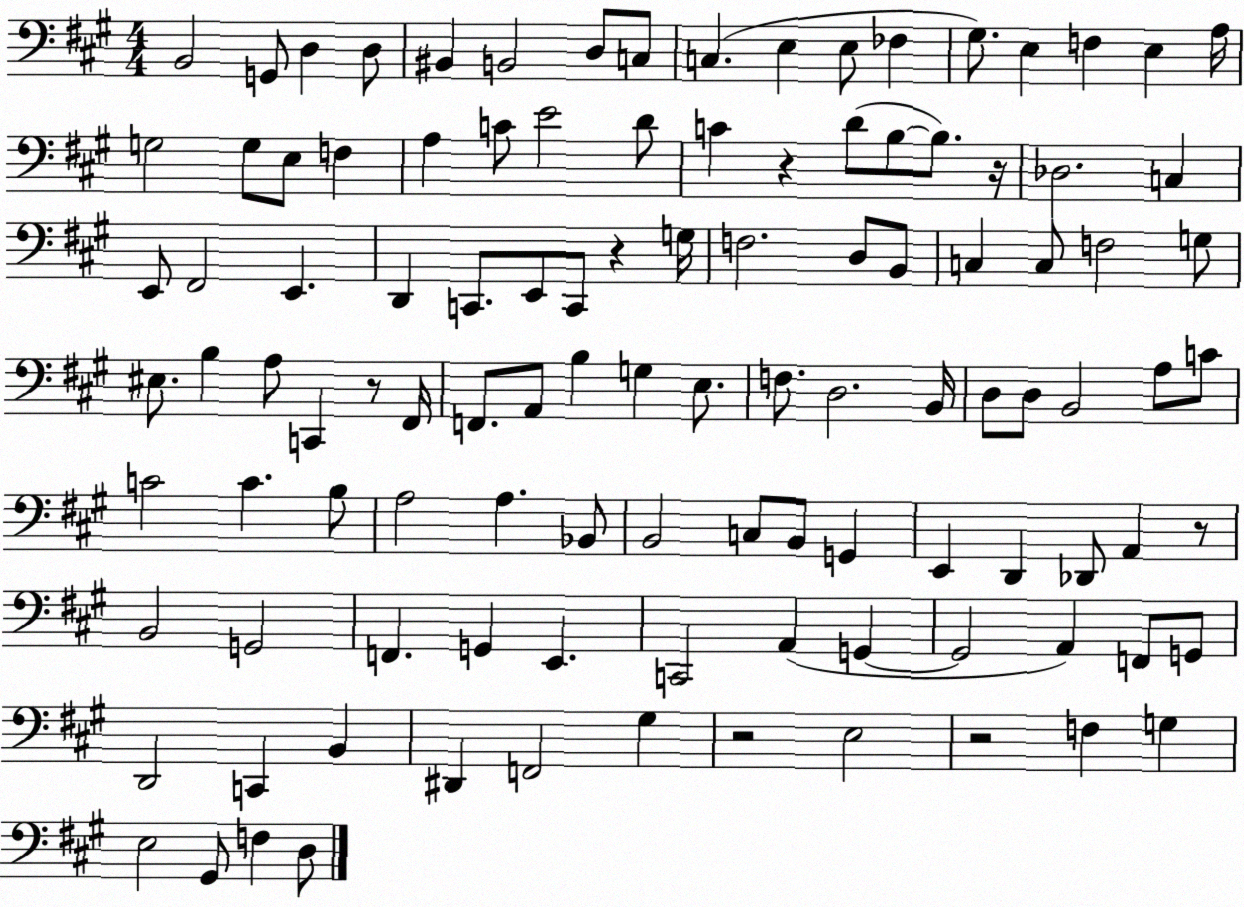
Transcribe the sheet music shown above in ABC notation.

X:1
T:
M:4/4
L:1/8
K:A clef=bass
B,,4 =G,, D,2 D, | ^B,,2 =B,,4 D, =C, | (=C,3 E,2 E, _F,2 | G,3/2) E,2 =F,2 E,2 A,/2 |
=G,4 =G, E, =F,2 | A,2 =C E4 D | =C2 z2 (D B,- B,3/2) z/2 | _D,6 =C,2 |
E,, F,,4 E,,3 | D,,2 =C,,3/2 E,, =C,, z2 =G,/2 | =F,6 D, B,, | =C,2 =C, =F,4 =G, |
^E,3/2 B,2 A, =C,,2 z F,,/2 | =F,,3/2 A,, B,2 =G,2 E,3/2 | =F,3/2 D,6 B,,/2 | D, D, B,,4 A, =C |
=C4 =C3 B, | A,4 A,3 _B,, | B,,4 =C, B,, =G,,2 | E,,2 D,,2 _D,, A,,2 z |
B,,4 =G,,4 | =F,,3 =G,,2 E,,3 | =C,,4 (A,,2 =G,,2- | =G,,4 A,,2) =F,, =G,, |
D,,4 =C,,2 B,,2 | ^D,,2 =F,,4 G,2 | z4 E,4 | z4 =F,2 =G,2 |
E,4 G,, =F,2 D, |]